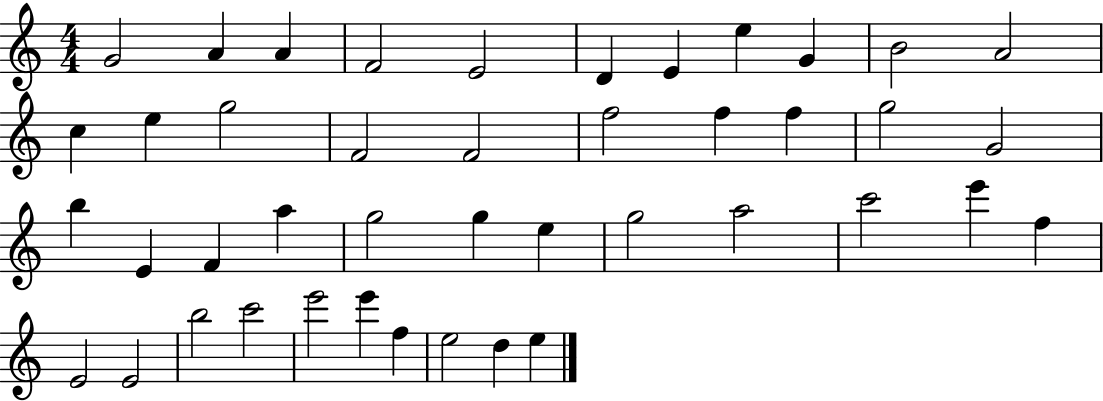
G4/h A4/q A4/q F4/h E4/h D4/q E4/q E5/q G4/q B4/h A4/h C5/q E5/q G5/h F4/h F4/h F5/h F5/q F5/q G5/h G4/h B5/q E4/q F4/q A5/q G5/h G5/q E5/q G5/h A5/h C6/h E6/q F5/q E4/h E4/h B5/h C6/h E6/h E6/q F5/q E5/h D5/q E5/q